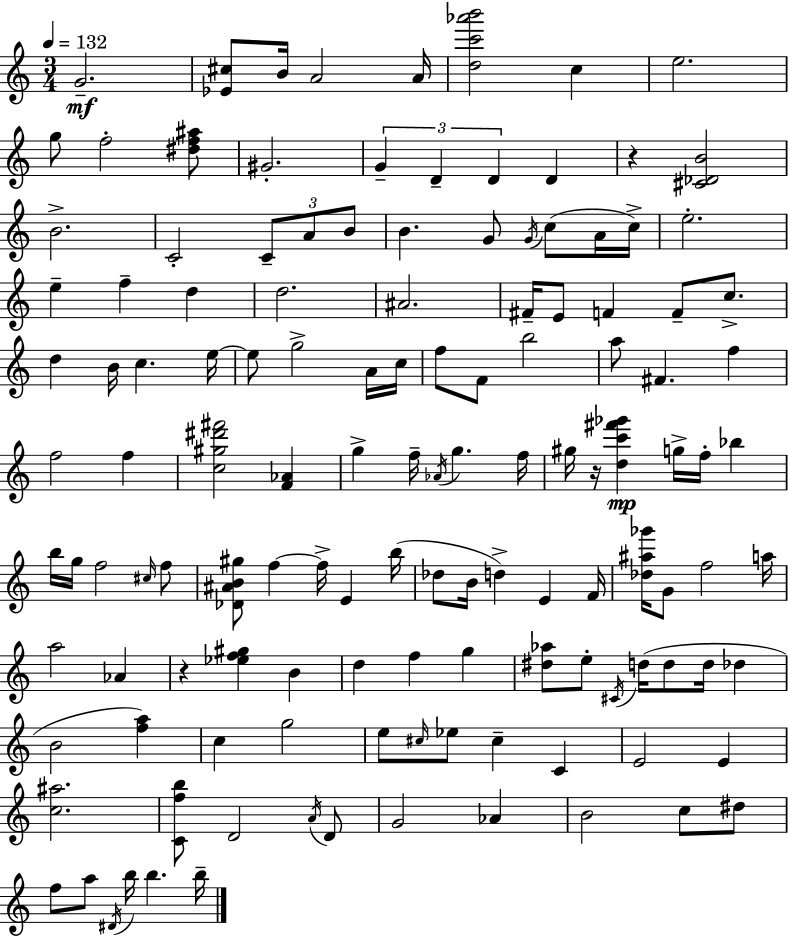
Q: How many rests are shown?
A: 3